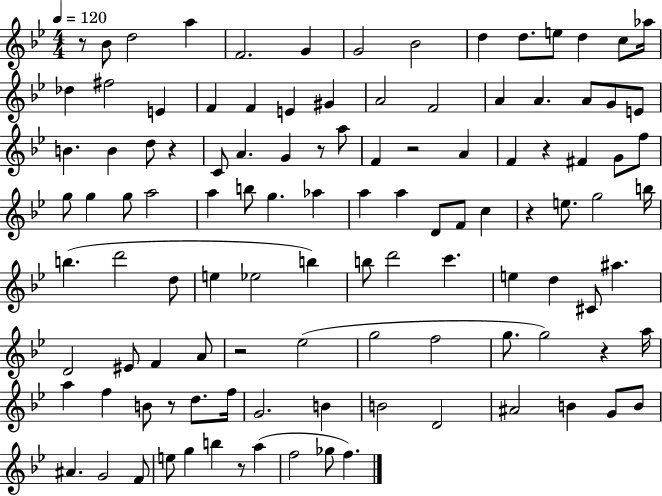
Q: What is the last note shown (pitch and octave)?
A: F5